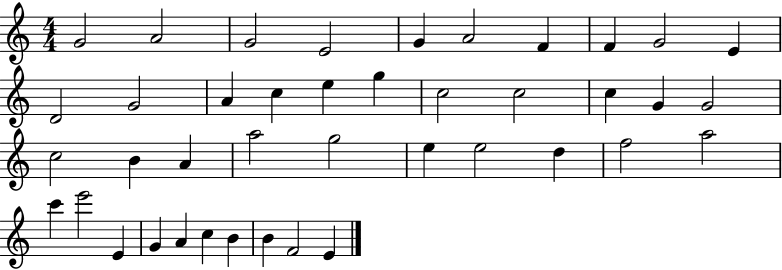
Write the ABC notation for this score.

X:1
T:
M:4/4
L:1/8
K:C
G4 A4 | G4 E4 | G2 A4 F2 | F2 G4 E2 |
D4 G4 | A2 c2 e2 g2 | c4 c4 | c2 G2 G4 |
c4 B2 A2 | a4 g4 | e2 e4 d2 | f4 a4 |
c'2 e'4 E2 | G2 A2 c2 B2 | B2 F4 E2 |]